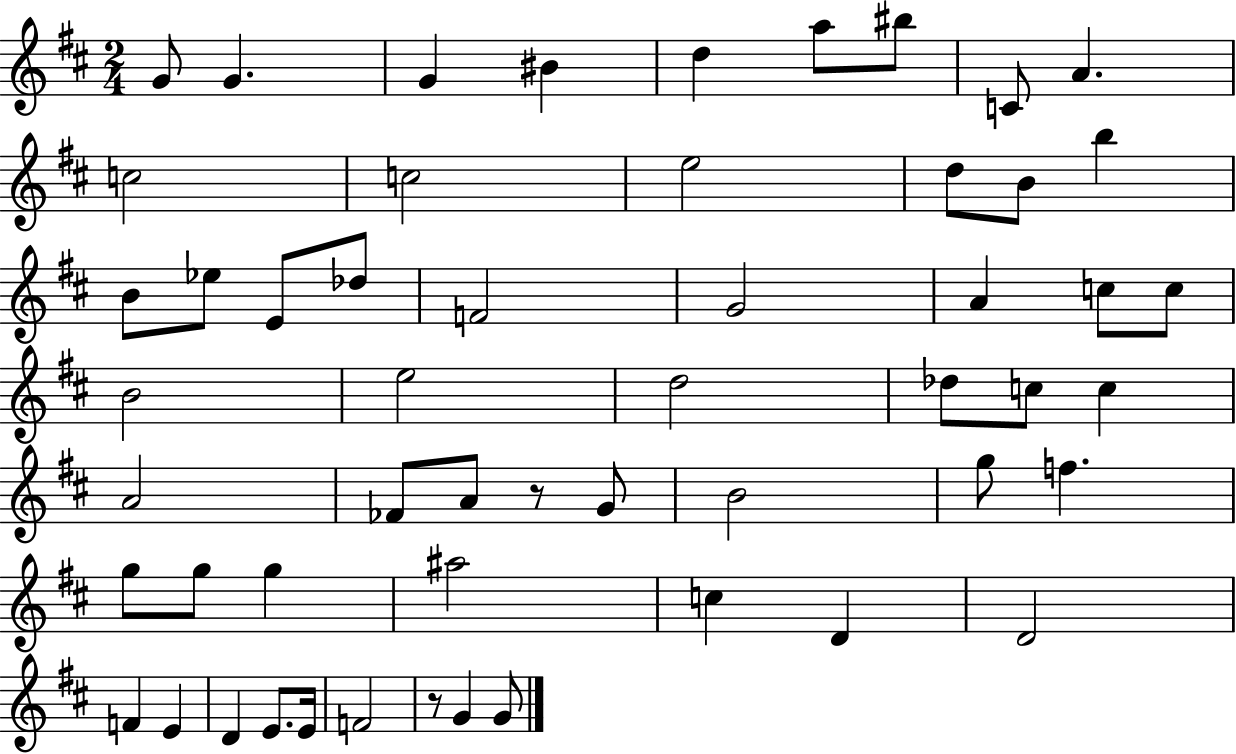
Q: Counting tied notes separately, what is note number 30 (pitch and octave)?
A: C5